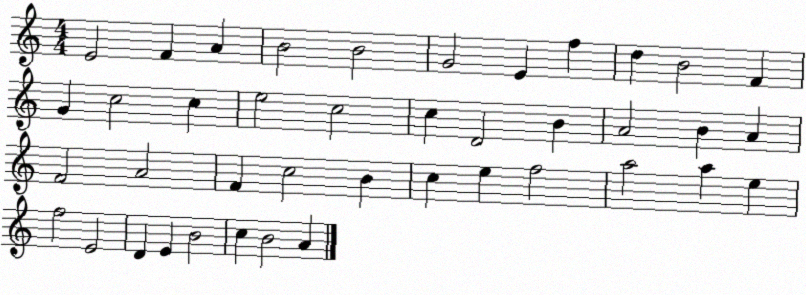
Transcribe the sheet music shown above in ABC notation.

X:1
T:
M:4/4
L:1/8
K:C
E4 F2 A2 | B4 B4 | G4 E2 f2 | d2 B4 F2 |
G2 c4 c2 | e4 c4 | c2 D4 B2 | A4 B2 A2 |
F4 A4 | F2 c4 B2 | c2 e2 f4 | a4 a2 e2 |
f4 E4 | D2 E2 B4 | c2 B4 A2 |]